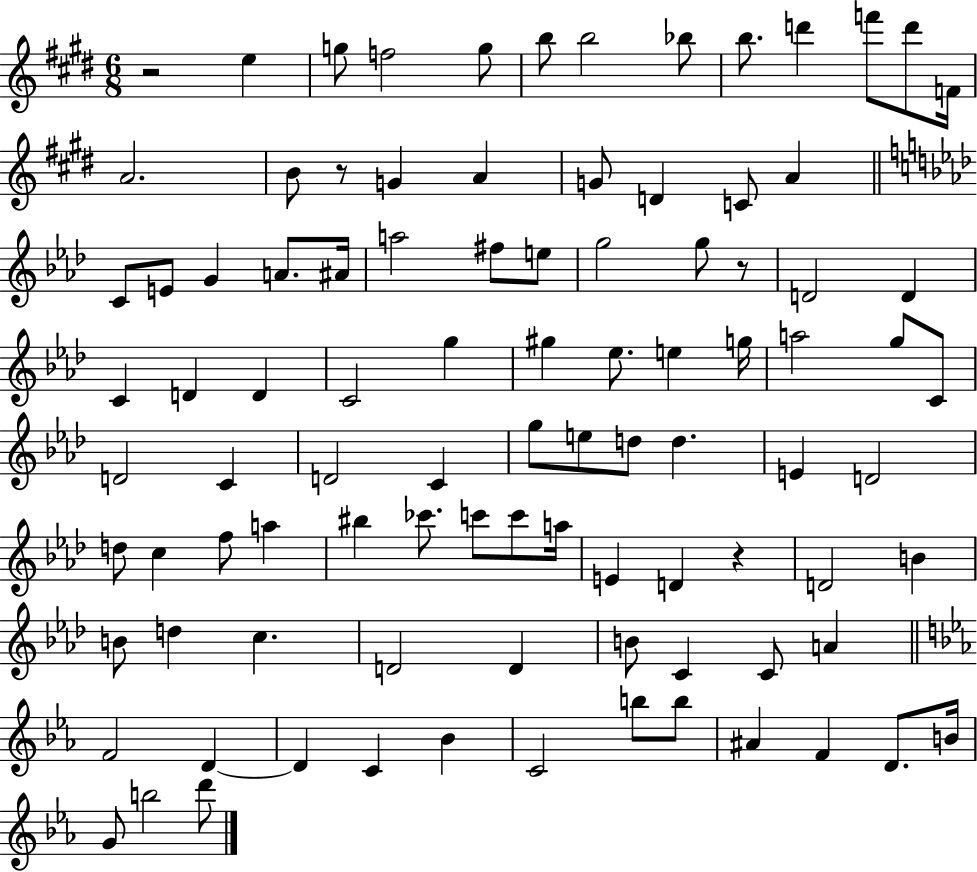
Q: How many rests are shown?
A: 4